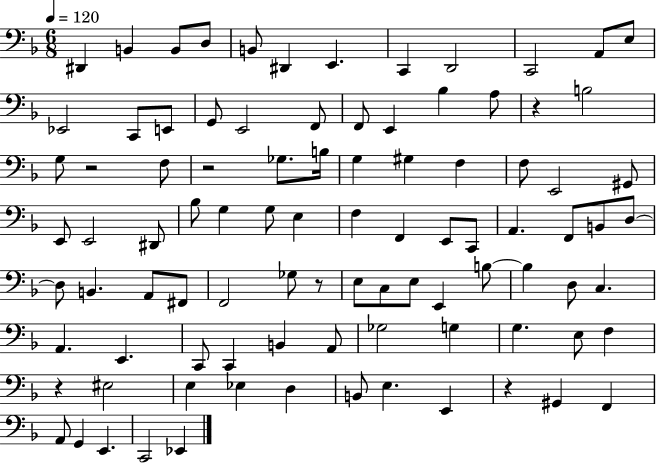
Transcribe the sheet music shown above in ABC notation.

X:1
T:
M:6/8
L:1/8
Q:1/4=120
K:F clef=bass
^D,,2 =B,,2 =B,, =D, | =B,, ^D,,2 E,,3 | C,,2 D,,4 | C,,4 A,, E, |
_E,,4 C,, =E,, | G,, E,,4 F,, | F,, E,,2 B,2 A, | z2 =B,4 |
G, z4 F, | z4 _G,3/2 =B,/2 | G,2 ^G,2 F,2 | F, E,,4 ^G,, |
E,, E,,4 ^D,, | B, G,2 G, E,2 | F,2 F,,2 E,, C,, | A,,3 F,, =B,, D,- |
D, =B,,3 A,, ^F,, | F,,4 _G, z | E, C, E, E,,2 =B,- | =B,2 D, C,3 |
A,,3 E,,3 | C,, C,,2 =B,,2 A,, | _G,4 =G,2 | G,3 E, F,2 |
z2 ^E,4 | E,2 _E,2 D,2 | =B,, E,3 E,,2 | z2 ^G,,2 F,,2 |
A,, G,,2 E,,3 | C,,4 _E,,2 |]